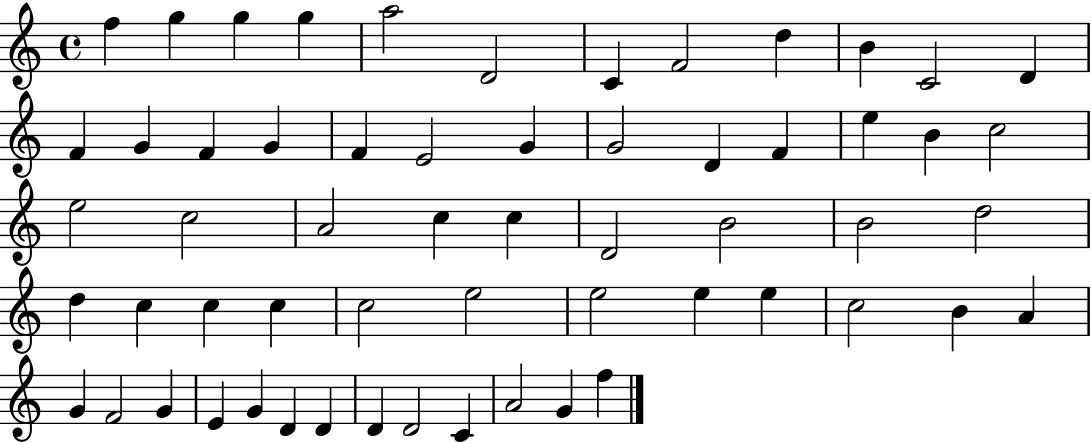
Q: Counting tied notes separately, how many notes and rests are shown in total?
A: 59